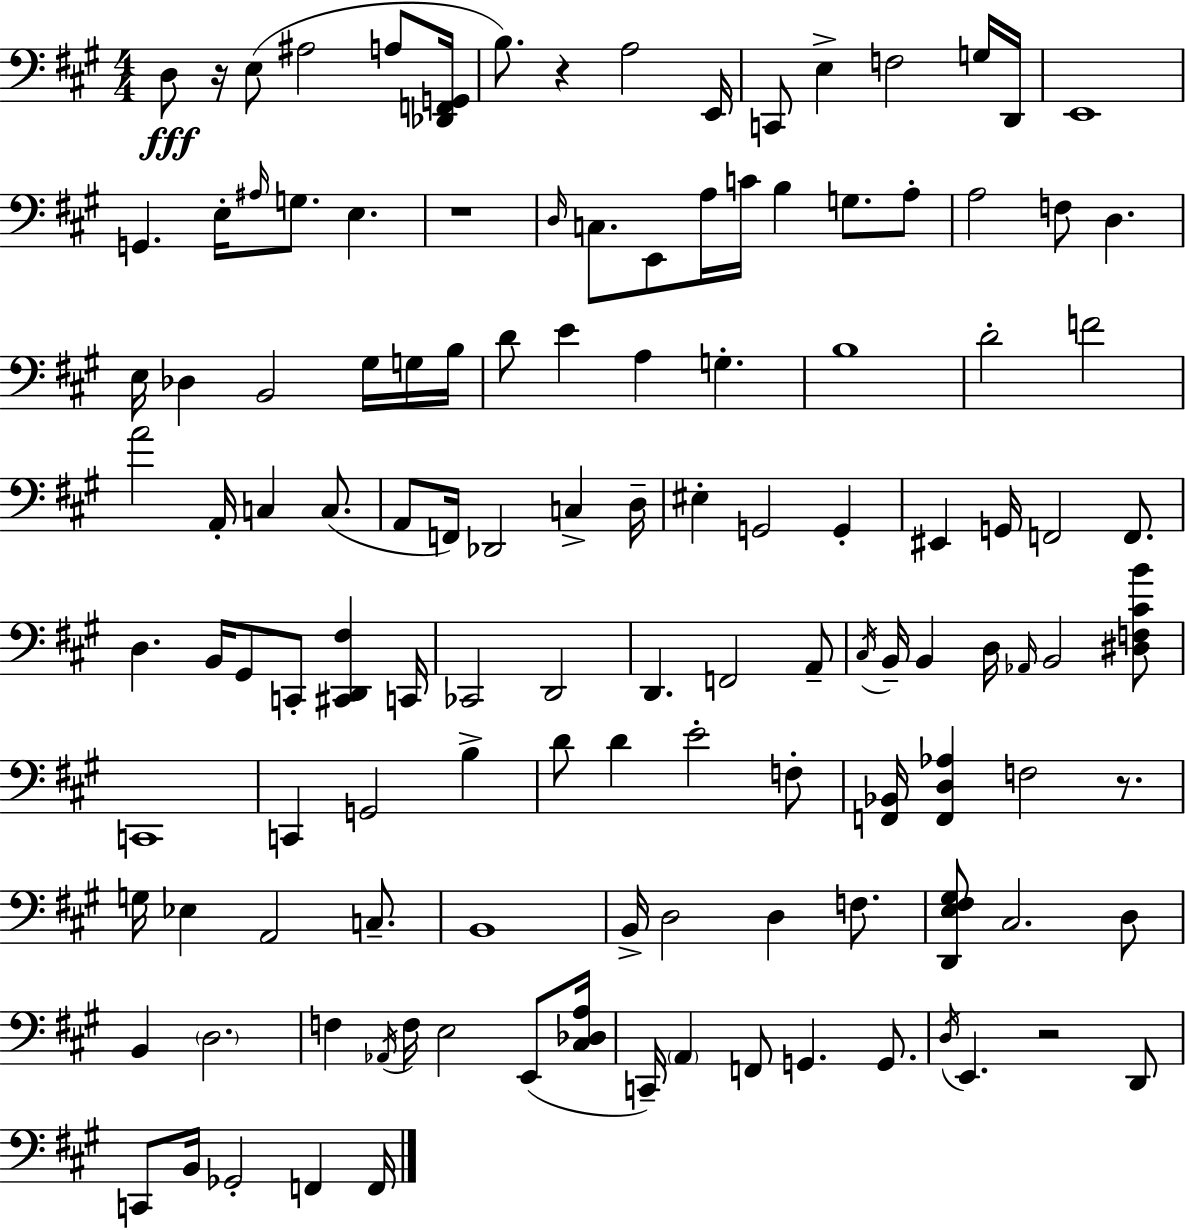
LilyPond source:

{
  \clef bass
  \numericTimeSignature
  \time 4/4
  \key a \major
  d8\fff r16 e8( ais2 a8 <des, f, g,>16 | b8.) r4 a2 e,16 | c,8 e4-> f2 g16 d,16 | e,1 | \break g,4. e16-. \grace { ais16 } g8. e4. | r1 | \grace { d16 } c8. e,8 a16 c'16 b4 g8. a8-. | a2 f8 d4. | \break e16 des4 b,2 gis16 g16 b16 | d'8 e'4 a4 g4.-. | b1 | d'2-. f'2 | \break a'2 a,16-. c4 c8.( | a,8 f,16) des,2 c4-> d16-- | eis4-. g,2 g,4-. | eis,4 g,16 f,2 f,8. | \break d4. b,16 gis,8 c,8-. <cis, d, fis>4 c,16 | ces,2 d,2 | d,4. f,2 a,8-- | \acciaccatura { cis16 } b,16-- b,4 d16 \grace { aes,16 } b,2 <dis f cis' b'>8 | \break c,1 | c,4 g,2 b4-> | d'8 d'4 e'2-. f8-. | <f, bes,>16 <f, d aes>4 f2 r8. | \break g16 ees4 a,2 c8.-- | b,1 | b,16-> d2 d4 f8. | <d, e fis gis>8 cis2. d8 | \break b,4 \parenthesize d2. | f4 \acciaccatura { aes,16 } f16 e2 e,8( <cis des a>16 | c,16--) \parenthesize a,4 f,8 g,4. g,8. | \acciaccatura { d16 } e,4. r2 d,8 | \break c,8 b,16 ges,2-. f,4 f,16 | \bar "|."
}